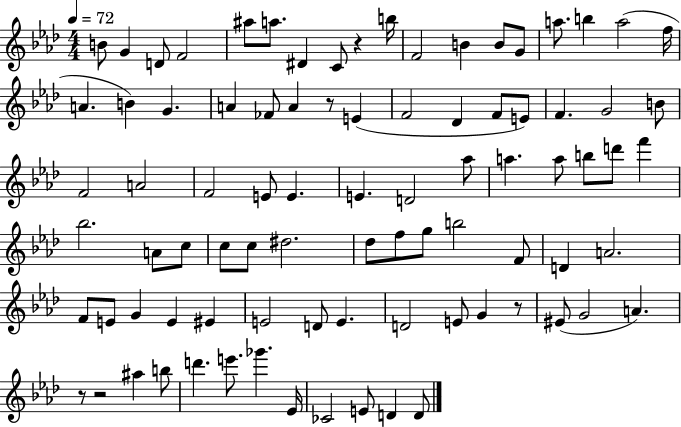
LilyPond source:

{
  \clef treble
  \numericTimeSignature
  \time 4/4
  \key aes \major
  \tempo 4 = 72
  b'8 g'4 d'8 f'2 | ais''8 a''8. dis'4 c'8 r4 b''16 | f'2 b'4 b'8 g'8 | a''8. b''4 a''2( f''16 | \break a'4. b'4) g'4. | a'4 fes'8 a'4 r8 e'4( | f'2 des'4 f'8 e'8) | f'4. g'2 b'8 | \break f'2 a'2 | f'2 e'8 e'4. | e'4. d'2 aes''8 | a''4. a''8 b''8 d'''8 f'''4 | \break bes''2. a'8 c''8 | c''8 c''8 dis''2. | des''8 f''8 g''8 b''2 f'8 | d'4 a'2. | \break f'8 e'8 g'4 e'4 eis'4 | e'2 d'8 e'4. | d'2 e'8 g'4 r8 | eis'8( g'2 a'4.) | \break r8 r2 ais''4 b''8 | d'''4. e'''8. ges'''4. ees'16 | ces'2 e'8 d'4 d'8 | \bar "|."
}